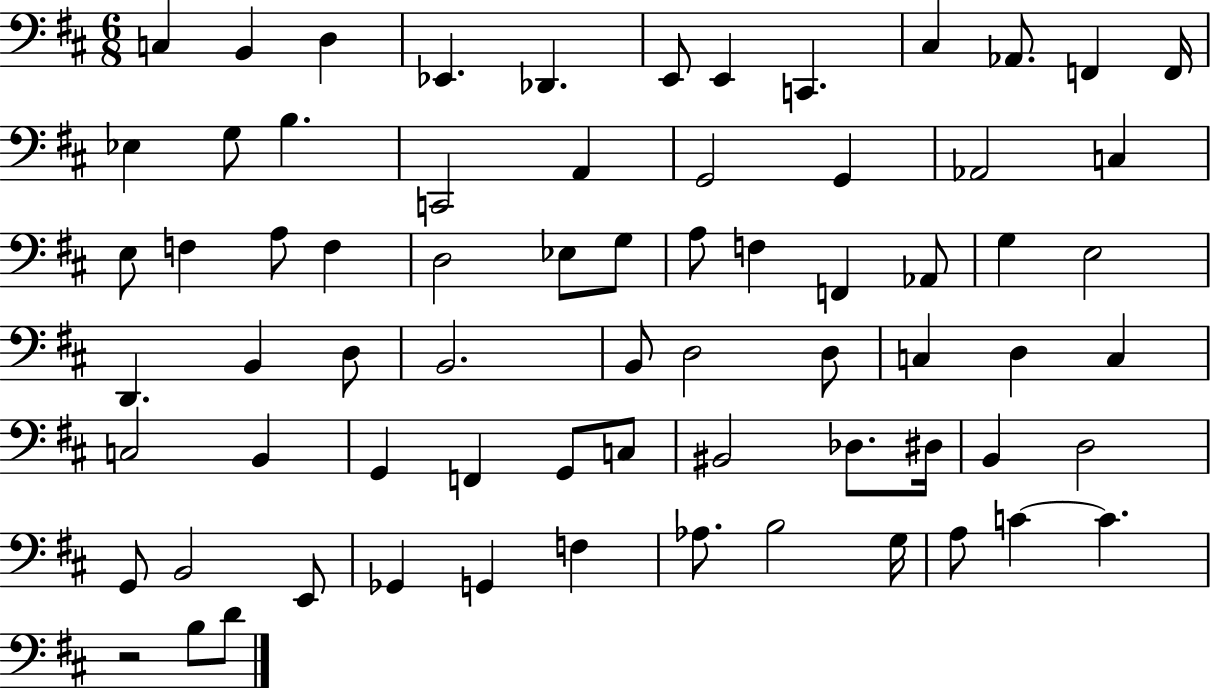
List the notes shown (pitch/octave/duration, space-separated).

C3/q B2/q D3/q Eb2/q. Db2/q. E2/e E2/q C2/q. C#3/q Ab2/e. F2/q F2/s Eb3/q G3/e B3/q. C2/h A2/q G2/h G2/q Ab2/h C3/q E3/e F3/q A3/e F3/q D3/h Eb3/e G3/e A3/e F3/q F2/q Ab2/e G3/q E3/h D2/q. B2/q D3/e B2/h. B2/e D3/h D3/e C3/q D3/q C3/q C3/h B2/q G2/q F2/q G2/e C3/e B#2/h Db3/e. D#3/s B2/q D3/h G2/e B2/h E2/e Gb2/q G2/q F3/q Ab3/e. B3/h G3/s A3/e C4/q C4/q. R/h B3/e D4/e